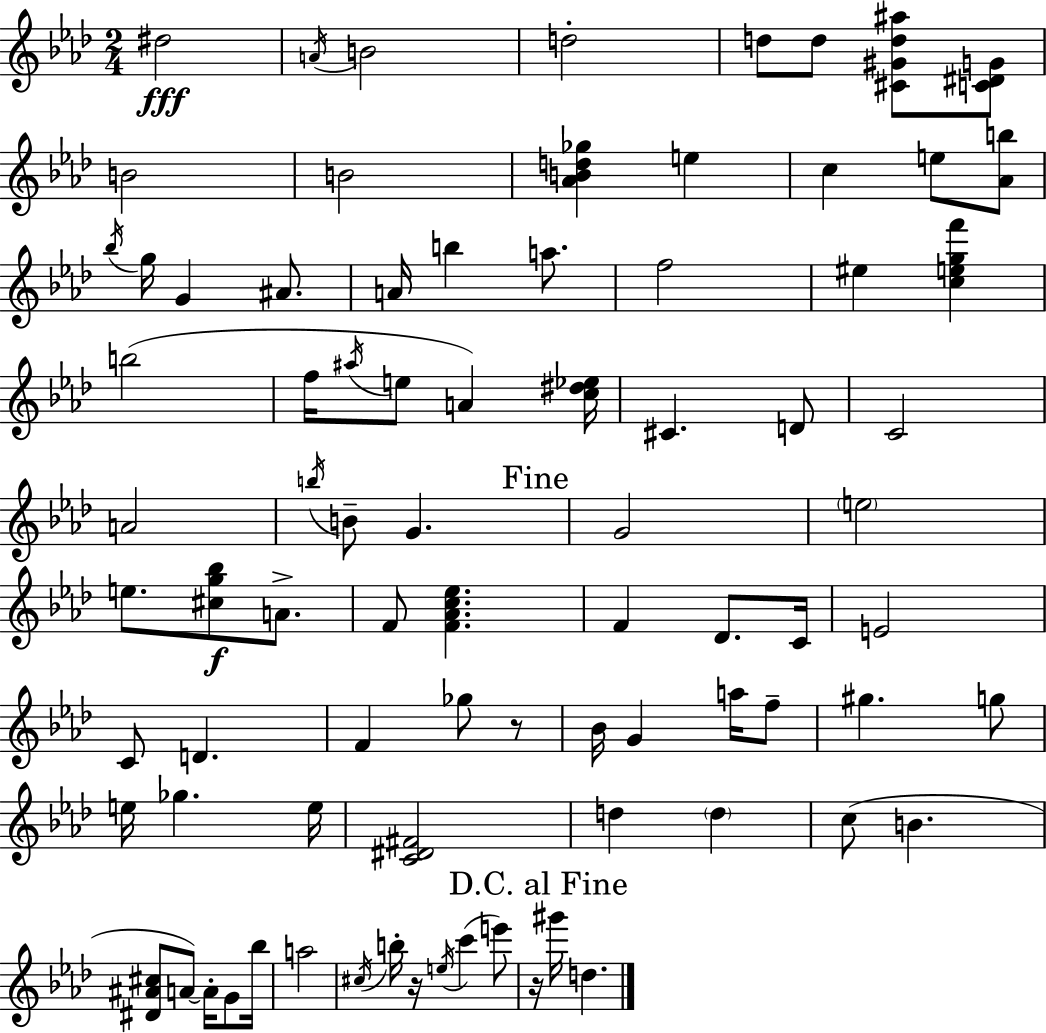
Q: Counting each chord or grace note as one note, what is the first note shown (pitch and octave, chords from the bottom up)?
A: D#5